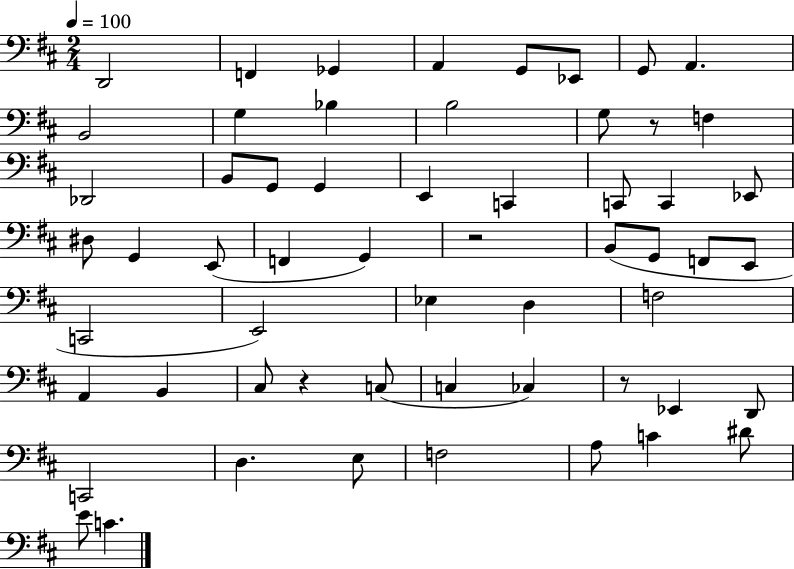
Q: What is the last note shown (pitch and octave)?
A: C4